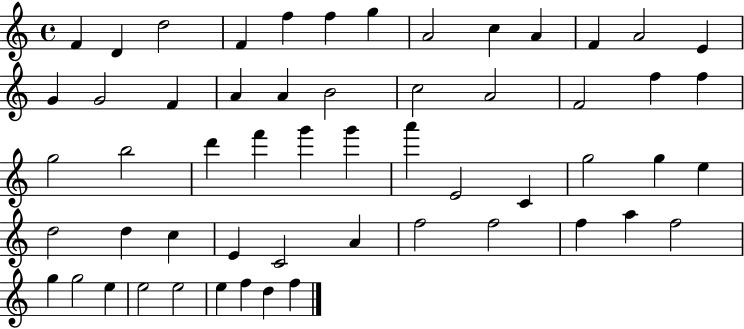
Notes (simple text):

F4/q D4/q D5/h F4/q F5/q F5/q G5/q A4/h C5/q A4/q F4/q A4/h E4/q G4/q G4/h F4/q A4/q A4/q B4/h C5/h A4/h F4/h F5/q F5/q G5/h B5/h D6/q F6/q G6/q G6/q A6/q E4/h C4/q G5/h G5/q E5/q D5/h D5/q C5/q E4/q C4/h A4/q F5/h F5/h F5/q A5/q F5/h G5/q G5/h E5/q E5/h E5/h E5/q F5/q D5/q F5/q